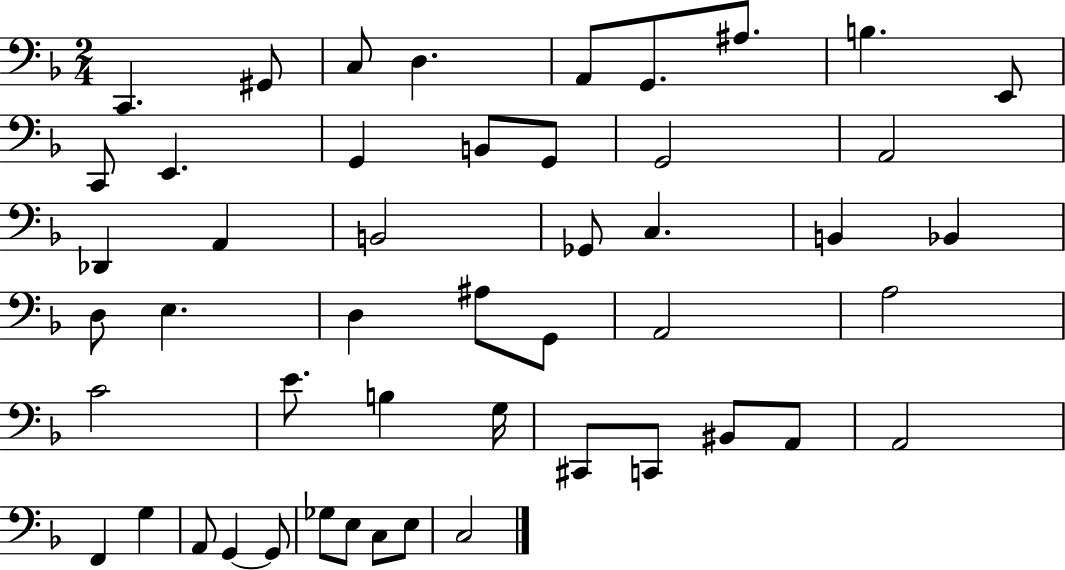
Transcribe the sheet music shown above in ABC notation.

X:1
T:
M:2/4
L:1/8
K:F clef=bass
C,,3 ^G,, | C, D,3 | A,, G,,3/2 ^A,3/2 | =B,3 E,, |
C,, E,,3 | G,,2 =B,, G,, | G,,4 | A,,4 |
_D,,2 A,,2 | =B,,4 | _G,, C,3 | =B,,2 _B,,2 |
D, E,3 | D,2 ^A, G,, | A,,4 | A,4 |
C4 | E3/2 =B,2 G,/2 | ^C,, =C,, ^B,, A,, | A,,4 |
F,,2 G,2 | A,, G,,2- G,, | _G, E, C, E, | C,4 |]